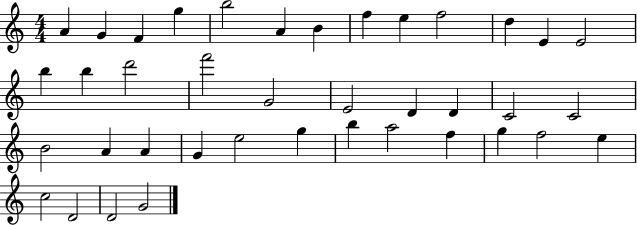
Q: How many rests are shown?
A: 0